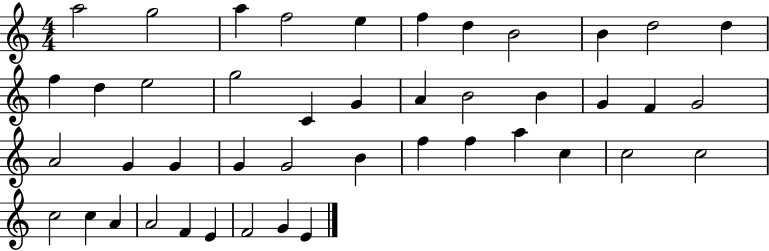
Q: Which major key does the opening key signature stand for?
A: C major